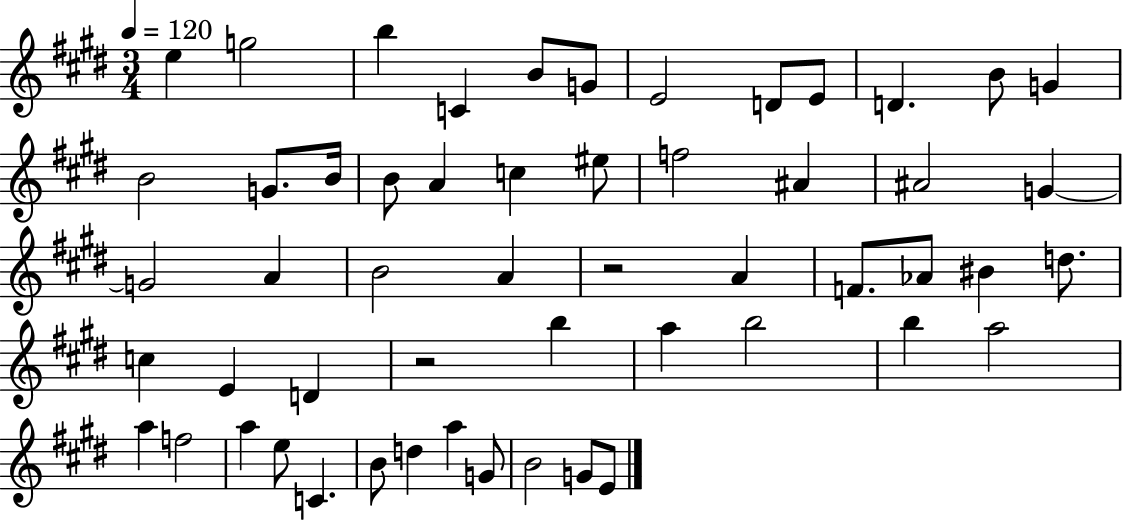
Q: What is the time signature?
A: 3/4